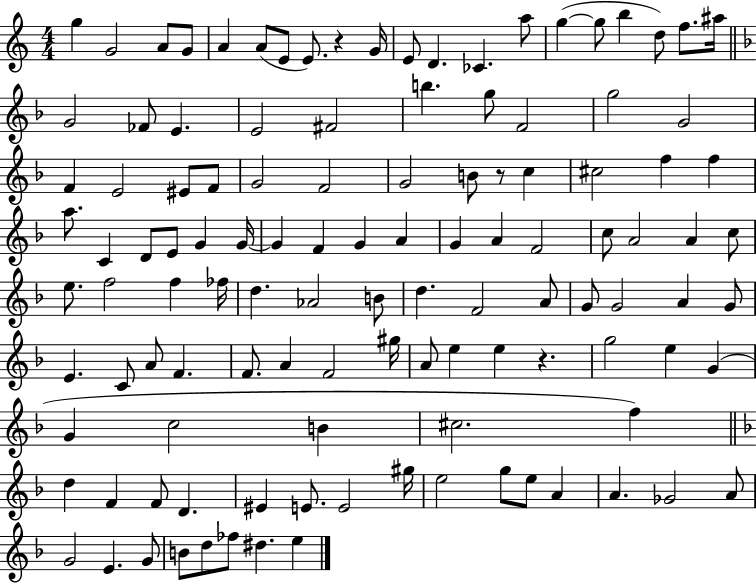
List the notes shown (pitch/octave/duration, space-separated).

G5/q G4/h A4/e G4/e A4/q A4/e E4/e E4/e. R/q G4/s E4/e D4/q. Cb4/q. A5/e G5/q G5/e B5/q D5/e F5/e. A#5/s G4/h Fb4/e E4/q. E4/h F#4/h B5/q. G5/e F4/h G5/h G4/h F4/q E4/h E#4/e F4/e G4/h F4/h G4/h B4/e R/e C5/q C#5/h F5/q F5/q A5/e. C4/q D4/e E4/e G4/q G4/s G4/q F4/q G4/q A4/q G4/q A4/q F4/h C5/e A4/h A4/q C5/e E5/e. F5/h F5/q Fb5/s D5/q. Ab4/h B4/e D5/q. F4/h A4/e G4/e G4/h A4/q G4/e E4/q. C4/e A4/e F4/q. F4/e. A4/q F4/h G#5/s A4/e E5/q E5/q R/q. G5/h E5/q G4/q G4/q C5/h B4/q C#5/h. F5/q D5/q F4/q F4/e D4/q. E#4/q E4/e. E4/h G#5/s E5/h G5/e E5/e A4/q A4/q. Gb4/h A4/e G4/h E4/q. G4/e B4/e D5/e Fb5/e D#5/q. E5/q